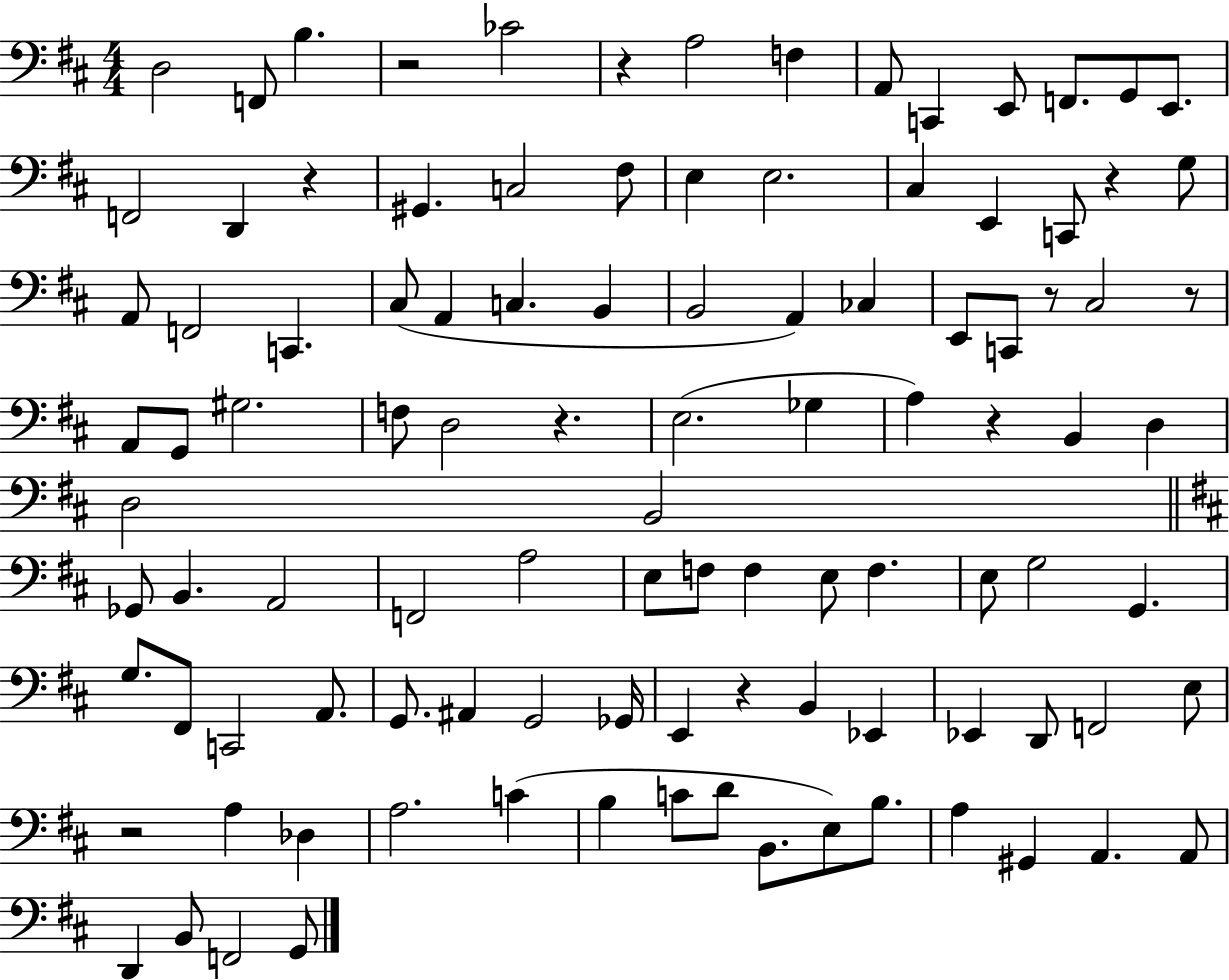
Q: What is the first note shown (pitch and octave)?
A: D3